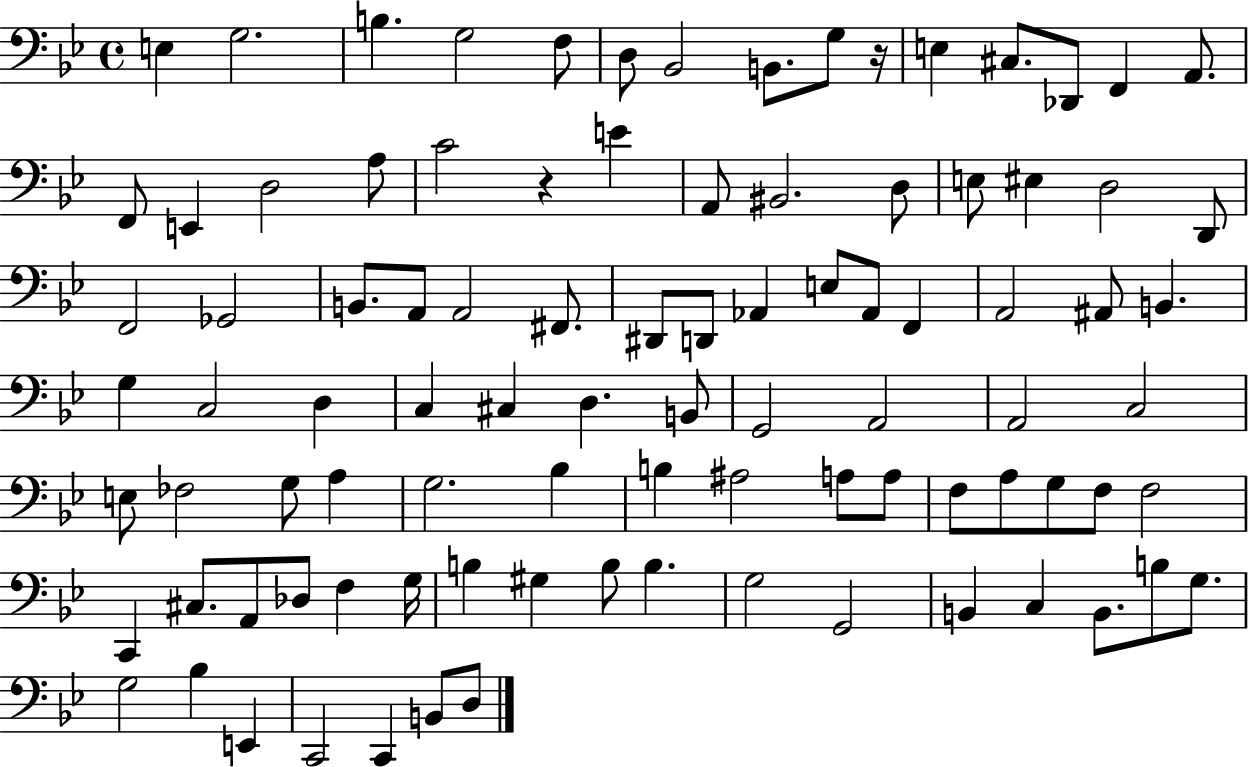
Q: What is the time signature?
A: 4/4